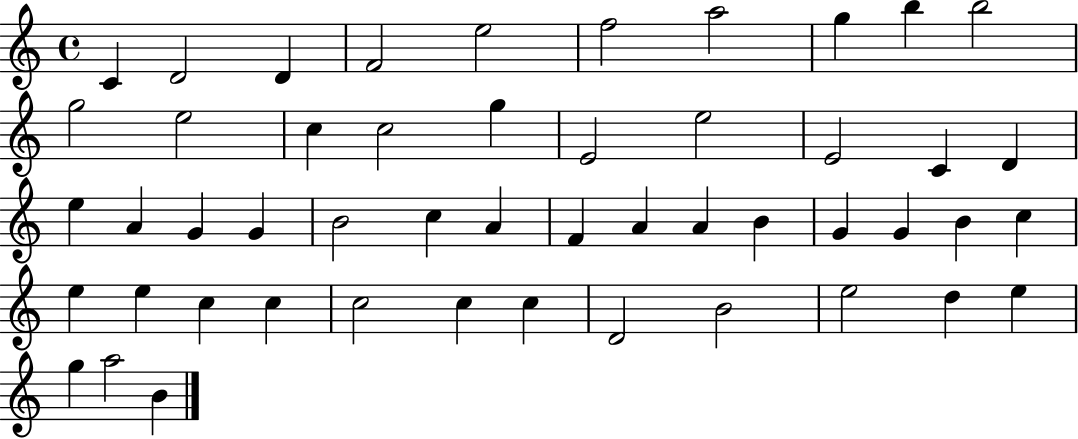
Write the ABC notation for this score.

X:1
T:
M:C
L:1/8
K:C
C2 D4 D2 | F4 e4 | f4 a4 | g2 b2 b4 |
g4 e4 | c2 c4 g2 | E4 e4 | E4 C2 D2 |
e2 A2 G2 G2 | B4 c2 A2 | F2 A2 A2 B2 | G2 G2 B2 c2 |
e2 e2 c2 c2 | c4 c2 c2 | D4 B4 | e4 d2 e2 |
g2 a4 B2 |]